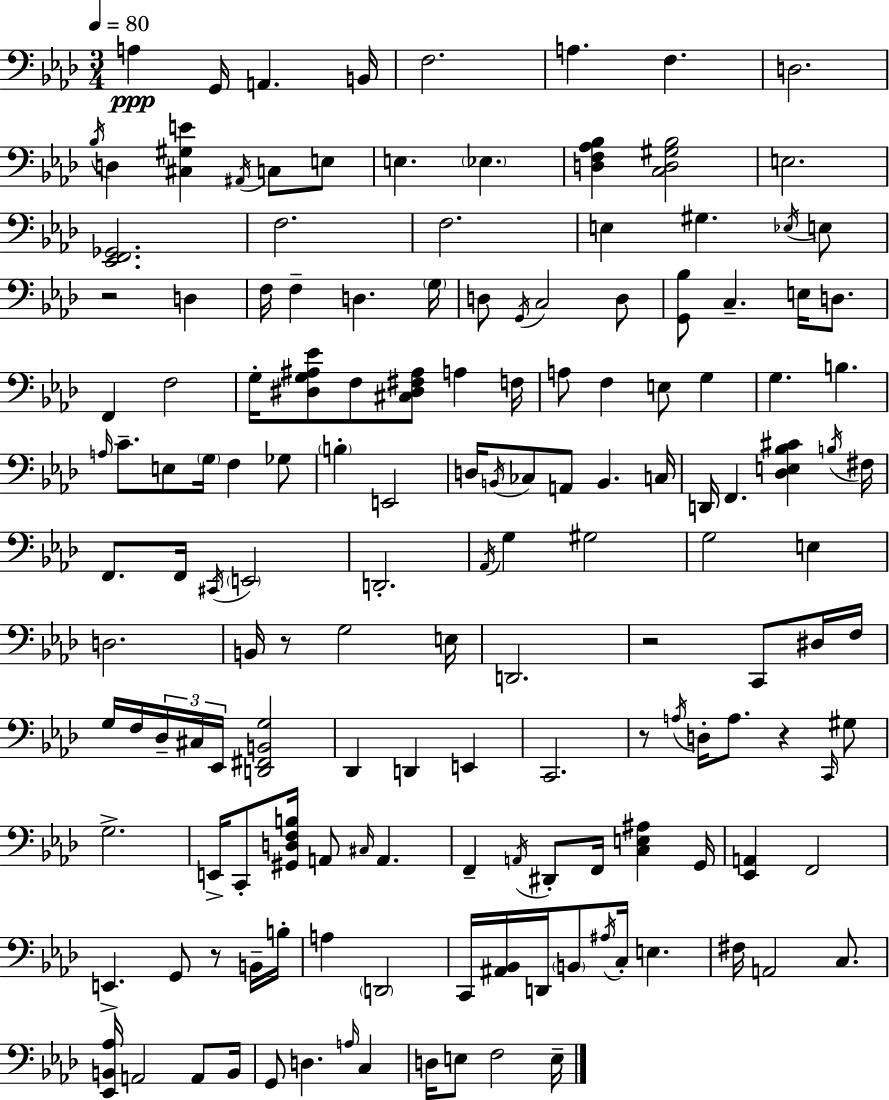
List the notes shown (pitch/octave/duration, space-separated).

A3/q G2/s A2/q. B2/s F3/h. A3/q. F3/q. D3/h. {Bb3/s} D3/q [C#3,G#3,E4]/q {A#2/s} C3/e E3/e E3/q. Eb3/q. [D3,F3,Ab3,Bb3]/q [C3,D3,G#3,Bb3]/h E3/h. [Eb2,F2,Gb2]/h. F3/h. F3/h. E3/q G#3/q. {Eb3/s} E3/e R/h D3/q F3/s F3/q D3/q. G3/s D3/e {G2/s} C3/h D3/e [G2,Bb3]/e C3/q. E3/s D3/e. F2/q F3/h G3/s [D#3,G3,A#3,Eb4]/e F3/e [C#3,D#3,F#3,A#3]/e A3/q F3/s A3/e F3/q E3/e G3/q G3/q. B3/q. {A3/s} C4/e. E3/e G3/s F3/q Gb3/e B3/q E2/h D3/s {B2/s} Cb3/e A2/e B2/q. C3/s D2/s F2/q. [Db3,E3,Bb3,C#4]/q {B3/s} F#3/s F2/e. F2/s {C#2/s} E2/h D2/h. {Ab2/s} G3/q G#3/h G3/h E3/q D3/h. B2/s R/e G3/h E3/s D2/h. R/h C2/e D#3/s F3/s G3/s F3/s 3(Db3/s C#3/s Eb2/s) [D2,F#2,B2,G3]/h Db2/q D2/q E2/q C2/h. R/e {A3/s} D3/s A3/e. R/q {C2/s} G#3/e G3/h. E2/s C2/e [G#2,D3,F3,B3]/s A2/e {C#3/s} A2/q. F2/q {A2/s} D#2/e F2/s [C3,E3,A#3]/q G2/s [Eb2,A2]/q F2/h E2/q. G2/e R/e B2/s B3/s A3/q D2/h C2/s [A#2,Bb2]/s D2/s B2/e {A#3/s} C3/s E3/q. F#3/s A2/h C3/e. [Eb2,B2,Ab3]/s A2/h A2/e B2/s G2/e D3/q. {A3/s} C3/q D3/s E3/e F3/h E3/s